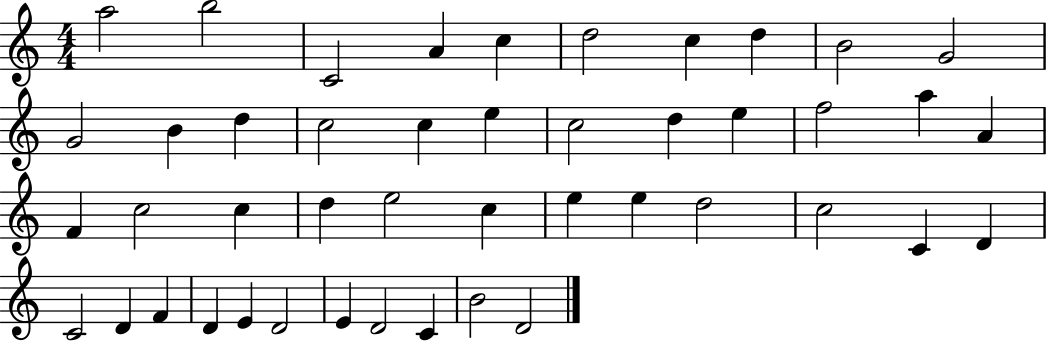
A5/h B5/h C4/h A4/q C5/q D5/h C5/q D5/q B4/h G4/h G4/h B4/q D5/q C5/h C5/q E5/q C5/h D5/q E5/q F5/h A5/q A4/q F4/q C5/h C5/q D5/q E5/h C5/q E5/q E5/q D5/h C5/h C4/q D4/q C4/h D4/q F4/q D4/q E4/q D4/h E4/q D4/h C4/q B4/h D4/h